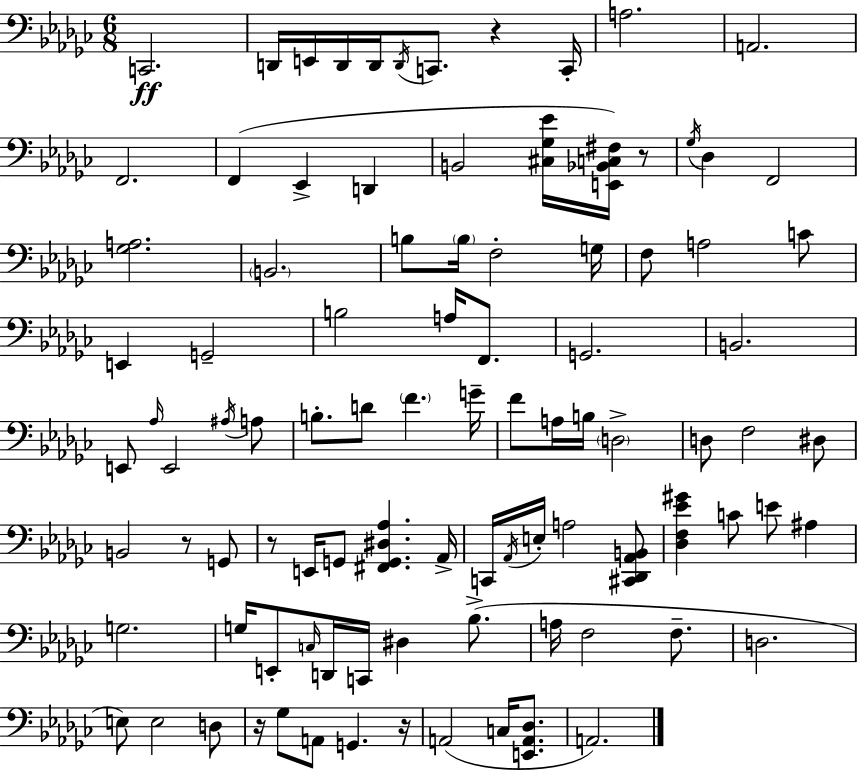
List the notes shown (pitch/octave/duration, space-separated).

C2/h. D2/s E2/s D2/s D2/s {D2/s} C2/e. R/q C2/s A3/h. A2/h. F2/h. F2/q Eb2/q D2/q B2/h [C#3,Gb3,Eb4]/s [E2,Bb2,C3,F#3]/s R/e {Gb3/s} Db3/q F2/h [Gb3,A3]/h. B2/h. B3/e B3/s F3/h G3/s F3/e A3/h C4/e E2/q G2/h B3/h A3/s F2/e. G2/h. B2/h. E2/e {Ab3/s} E2/h {A#3/s} A3/e B3/e. D4/e F4/q. G4/s F4/e A3/s B3/s D3/h D3/e F3/h D#3/e B2/h R/e G2/e R/e E2/s G2/e [F#2,G2,D#3,Ab3]/q. Ab2/s C2/s {Ab2/s} E3/s A3/h [C#2,Db2,Ab2,B2]/e [Db3,F3,Eb4,G#4]/q C4/e E4/e A#3/q G3/h. G3/s E2/e {C3/s} D2/s C2/s D#3/q Bb3/e. A3/s F3/h F3/e. D3/h. E3/e E3/h D3/e R/s Gb3/e A2/e G2/q. R/s A2/h C3/s [E2,A2,Db3]/e. A2/h.